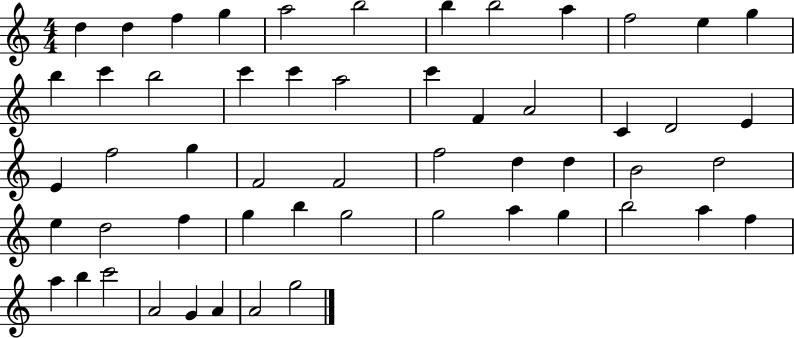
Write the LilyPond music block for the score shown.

{
  \clef treble
  \numericTimeSignature
  \time 4/4
  \key c \major
  d''4 d''4 f''4 g''4 | a''2 b''2 | b''4 b''2 a''4 | f''2 e''4 g''4 | \break b''4 c'''4 b''2 | c'''4 c'''4 a''2 | c'''4 f'4 a'2 | c'4 d'2 e'4 | \break e'4 f''2 g''4 | f'2 f'2 | f''2 d''4 d''4 | b'2 d''2 | \break e''4 d''2 f''4 | g''4 b''4 g''2 | g''2 a''4 g''4 | b''2 a''4 f''4 | \break a''4 b''4 c'''2 | a'2 g'4 a'4 | a'2 g''2 | \bar "|."
}